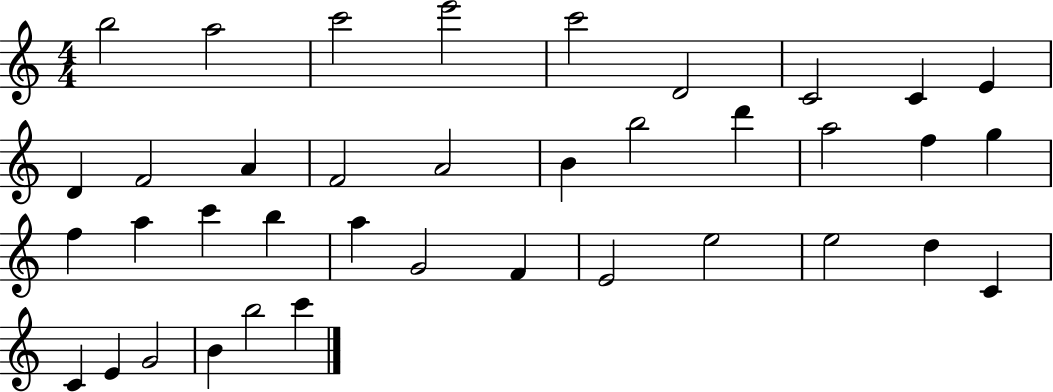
B5/h A5/h C6/h E6/h C6/h D4/h C4/h C4/q E4/q D4/q F4/h A4/q F4/h A4/h B4/q B5/h D6/q A5/h F5/q G5/q F5/q A5/q C6/q B5/q A5/q G4/h F4/q E4/h E5/h E5/h D5/q C4/q C4/q E4/q G4/h B4/q B5/h C6/q